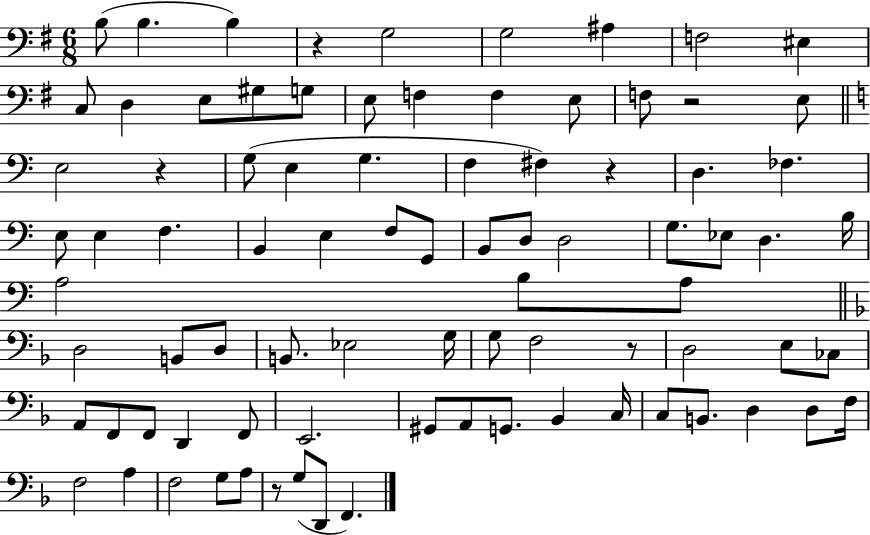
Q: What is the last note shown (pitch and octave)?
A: F2